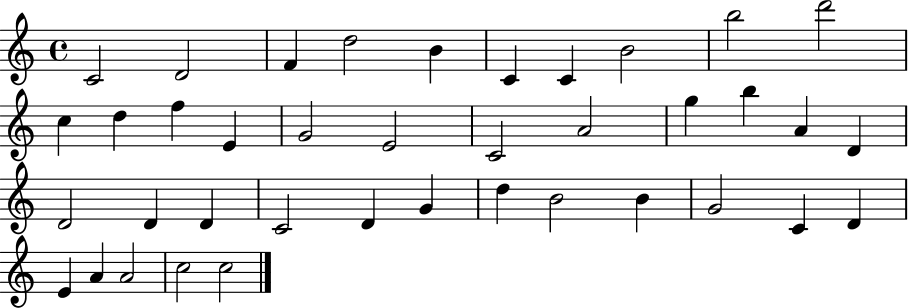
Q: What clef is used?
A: treble